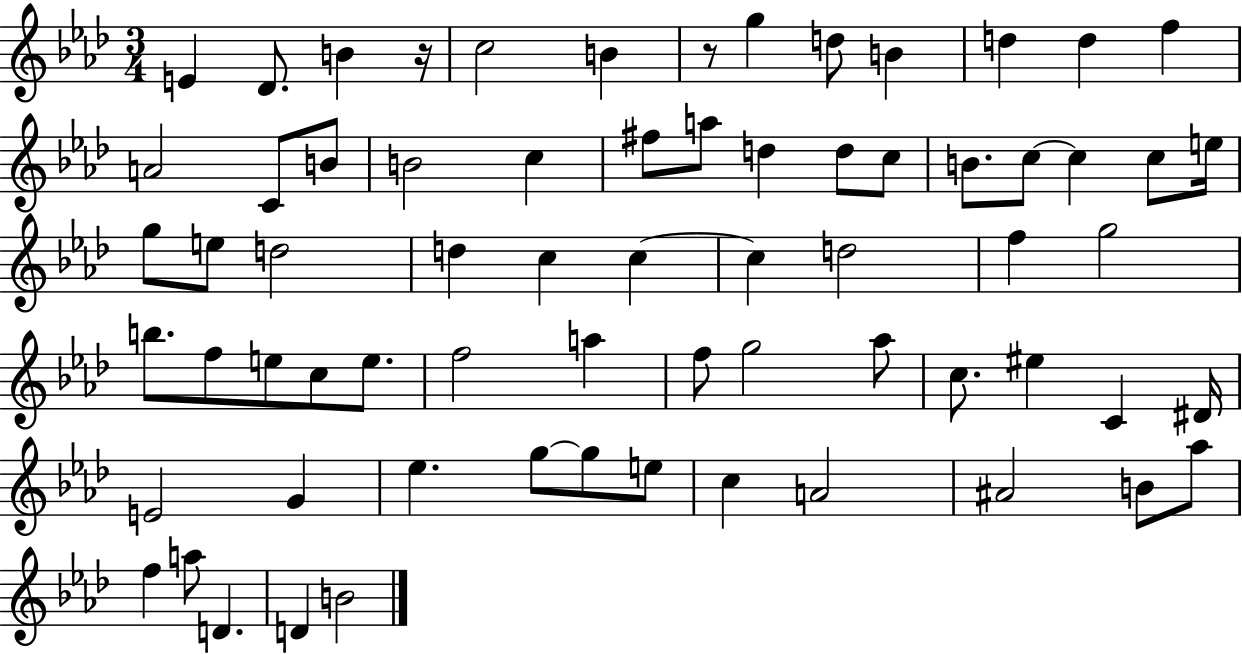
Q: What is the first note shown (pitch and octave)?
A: E4